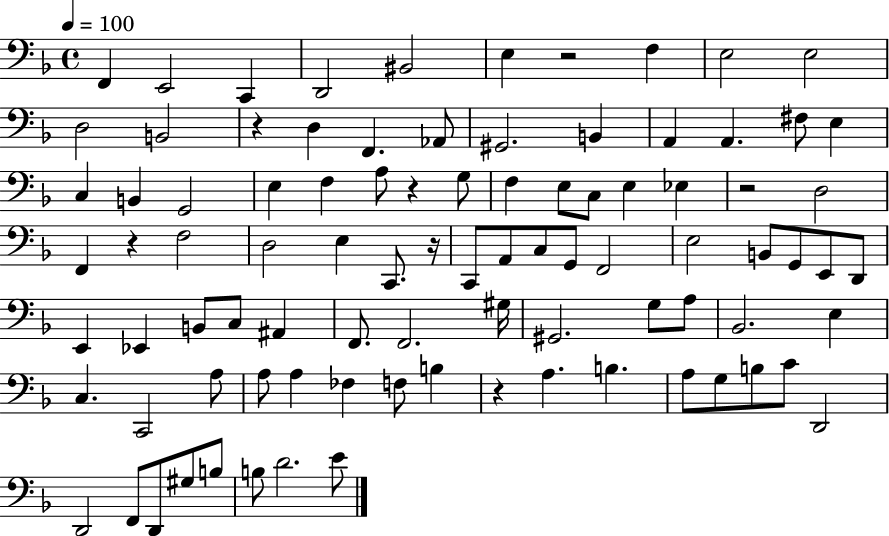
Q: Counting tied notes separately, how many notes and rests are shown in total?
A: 91